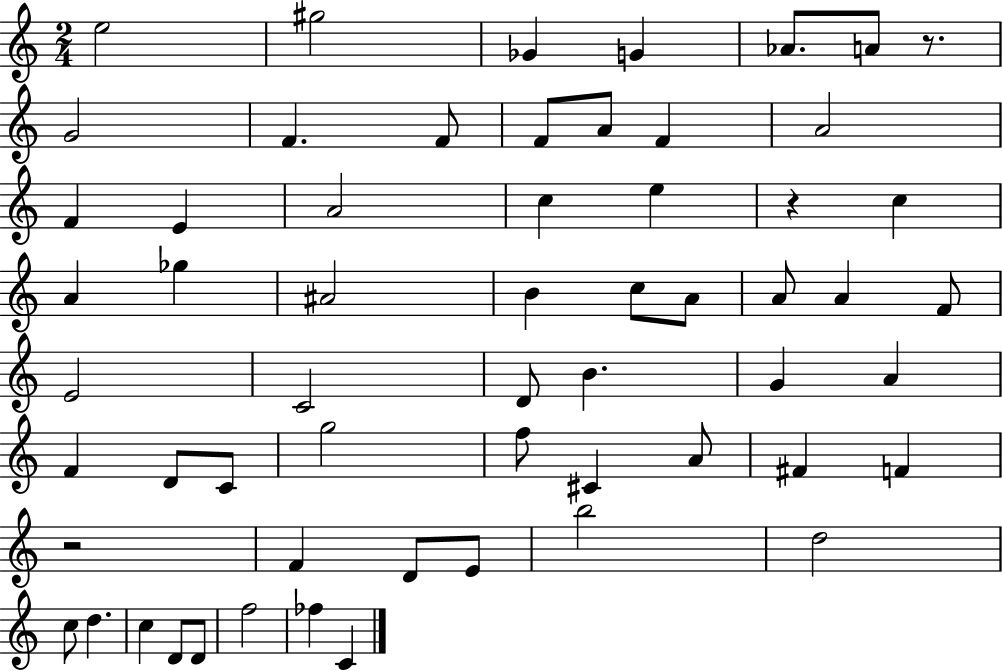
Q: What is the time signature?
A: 2/4